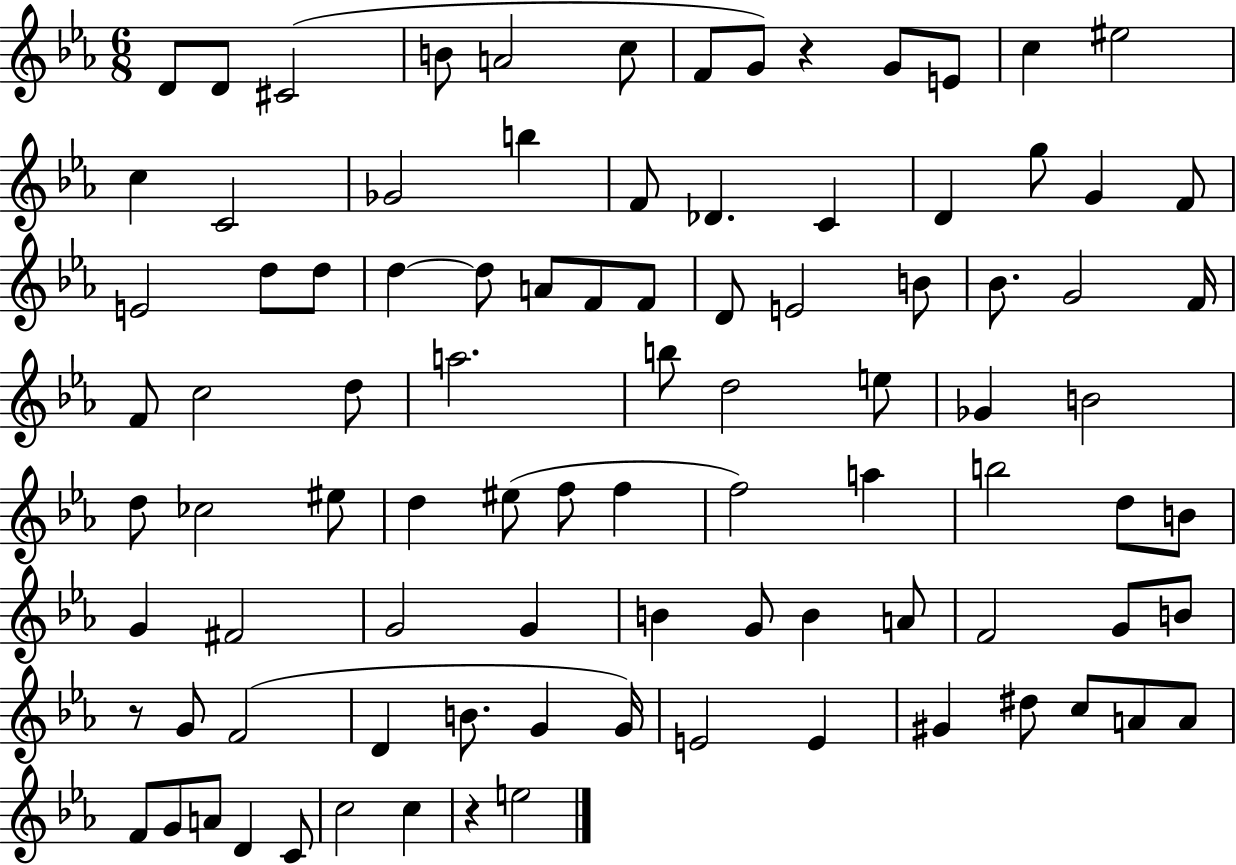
{
  \clef treble
  \numericTimeSignature
  \time 6/8
  \key ees \major
  d'8 d'8 cis'2( | b'8 a'2 c''8 | f'8 g'8) r4 g'8 e'8 | c''4 eis''2 | \break c''4 c'2 | ges'2 b''4 | f'8 des'4. c'4 | d'4 g''8 g'4 f'8 | \break e'2 d''8 d''8 | d''4~ d''8 a'8 f'8 f'8 | d'8 e'2 b'8 | bes'8. g'2 f'16 | \break f'8 c''2 d''8 | a''2. | b''8 d''2 e''8 | ges'4 b'2 | \break d''8 ces''2 eis''8 | d''4 eis''8( f''8 f''4 | f''2) a''4 | b''2 d''8 b'8 | \break g'4 fis'2 | g'2 g'4 | b'4 g'8 b'4 a'8 | f'2 g'8 b'8 | \break r8 g'8 f'2( | d'4 b'8. g'4 g'16) | e'2 e'4 | gis'4 dis''8 c''8 a'8 a'8 | \break f'8 g'8 a'8 d'4 c'8 | c''2 c''4 | r4 e''2 | \bar "|."
}